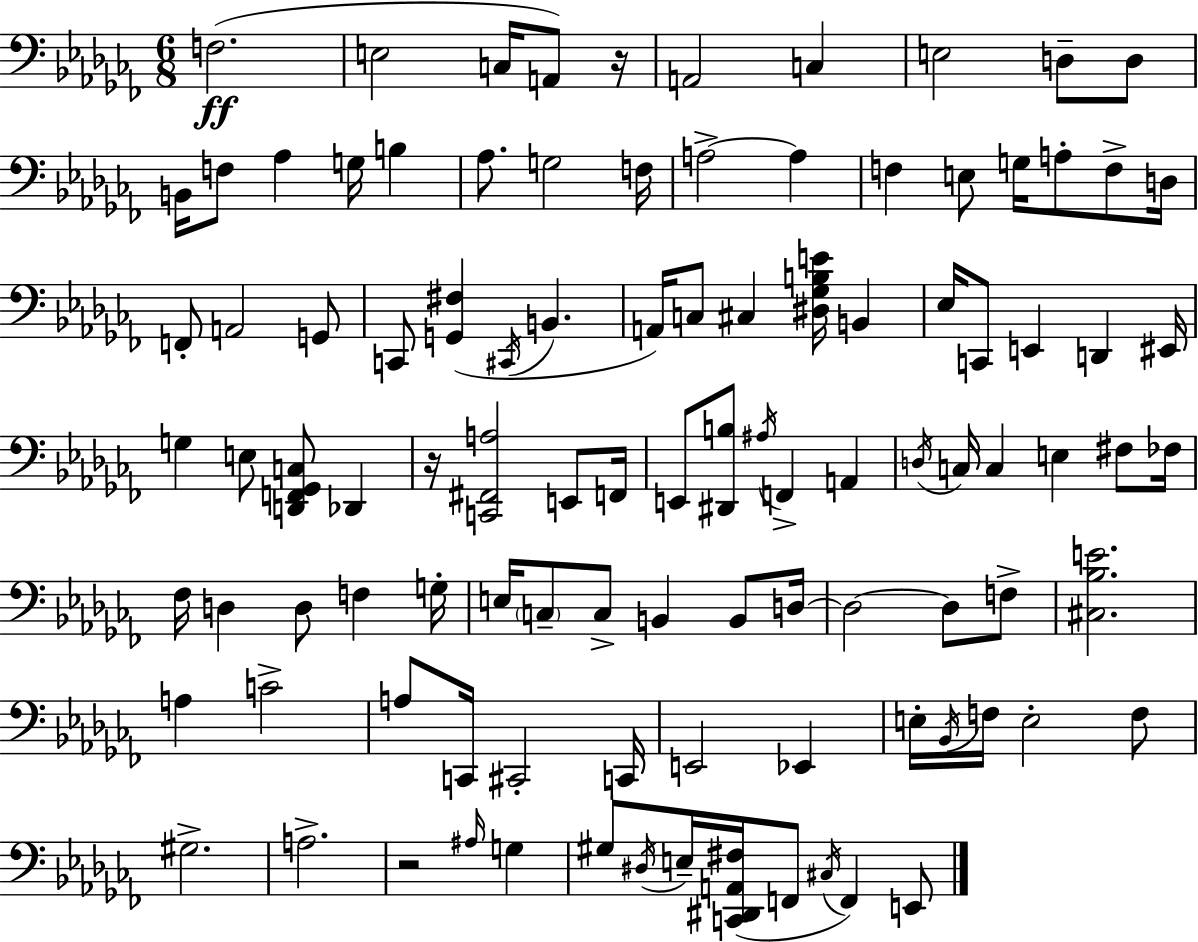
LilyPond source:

{
  \clef bass
  \numericTimeSignature
  \time 6/8
  \key aes \minor
  f2.(\ff | e2 c16 a,8) r16 | a,2 c4 | e2 d8-- d8 | \break b,16 f8 aes4 g16 b4 | aes8. g2 f16 | a2->~ a4 | f4 e8 g16 a8-. f8-> d16 | \break f,8-. a,2 g,8 | c,8 <g, fis>4( \acciaccatura { cis,16 } b,4. | a,16) c8 cis4 <dis ges b e'>16 b,4 | ees16 c,8 e,4 d,4 eis,16 | \break g4 e8 <d, f, ges, c>8 des,4 | r16 <c, fis, a>2 e,8 f,16 | e,8 <dis, b>8 \acciaccatura { ais16 } f,4-> a,4 | \acciaccatura { d16 } c16 c4 e4 fis8 fes16 | \break fes16 d4 d8 f4 g16-. | e16 \parenthesize c8-- c8-> b,4 b,8 d16~ | d2~ d8 f8-> | <cis bes e'>2. | \break a4 c'2-> | a8 c,16 cis,2-. c,16 | e,2 ees,4 | e16-. \acciaccatura { bes,16 } f16 e2-. f8 | \break gis2.-> | a2.-> | r2 \grace { ais16 } g4 | gis8 \acciaccatura { dis16 } e16-- <c, dis, a, fis>16( f,8 \acciaccatura { cis16 }) f,4 e,8 | \break \bar "|."
}